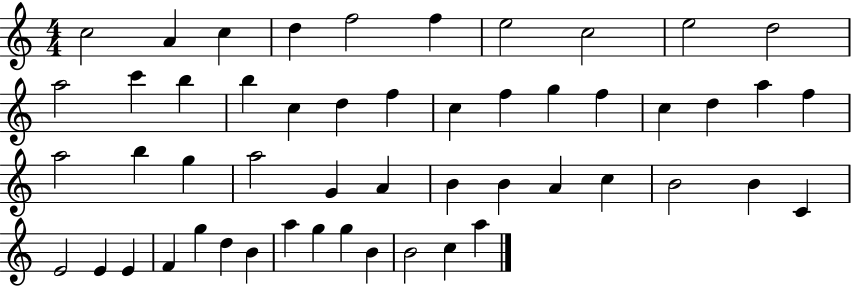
C5/h A4/q C5/q D5/q F5/h F5/q E5/h C5/h E5/h D5/h A5/h C6/q B5/q B5/q C5/q D5/q F5/q C5/q F5/q G5/q F5/q C5/q D5/q A5/q F5/q A5/h B5/q G5/q A5/h G4/q A4/q B4/q B4/q A4/q C5/q B4/h B4/q C4/q E4/h E4/q E4/q F4/q G5/q D5/q B4/q A5/q G5/q G5/q B4/q B4/h C5/q A5/q